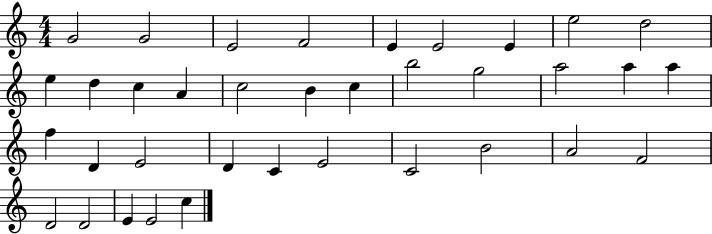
G4/h G4/h E4/h F4/h E4/q E4/h E4/q E5/h D5/h E5/q D5/q C5/q A4/q C5/h B4/q C5/q B5/h G5/h A5/h A5/q A5/q F5/q D4/q E4/h D4/q C4/q E4/h C4/h B4/h A4/h F4/h D4/h D4/h E4/q E4/h C5/q